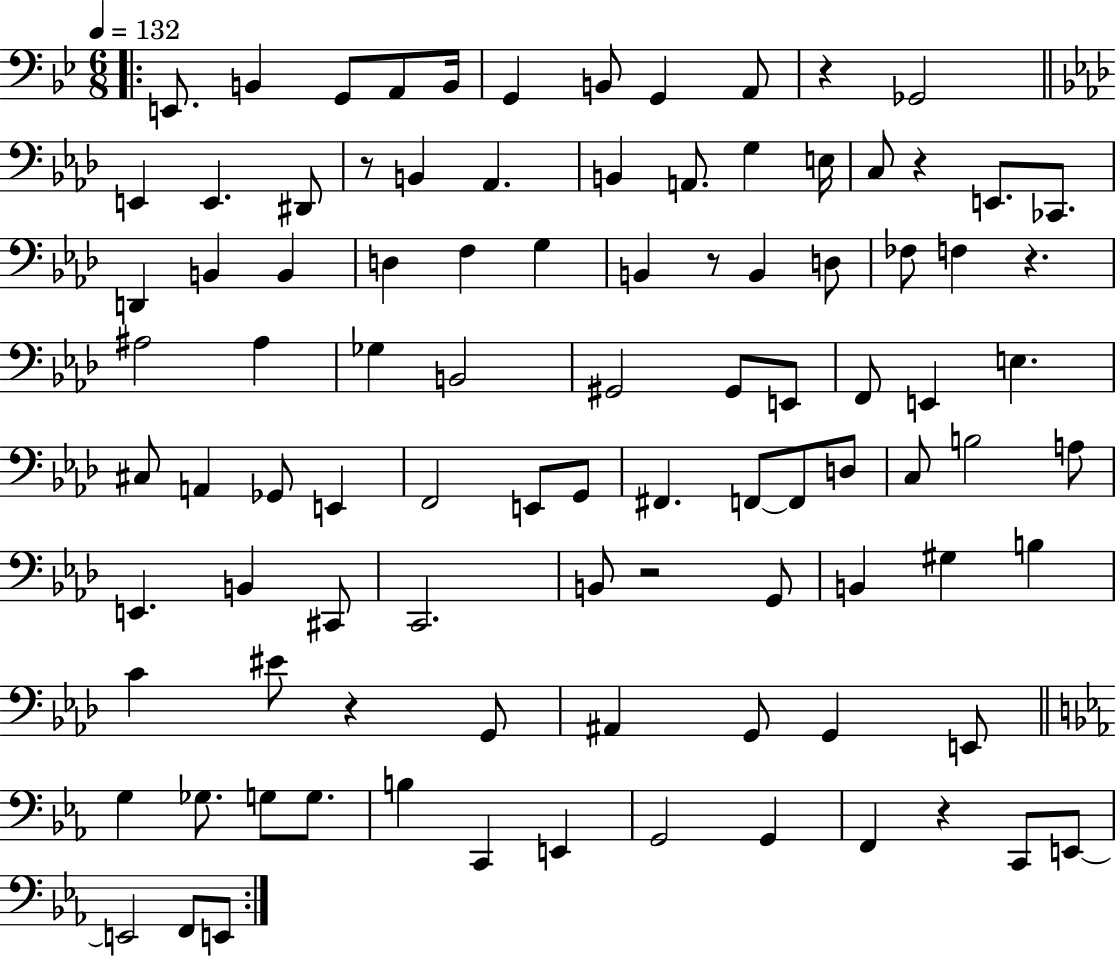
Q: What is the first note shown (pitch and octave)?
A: E2